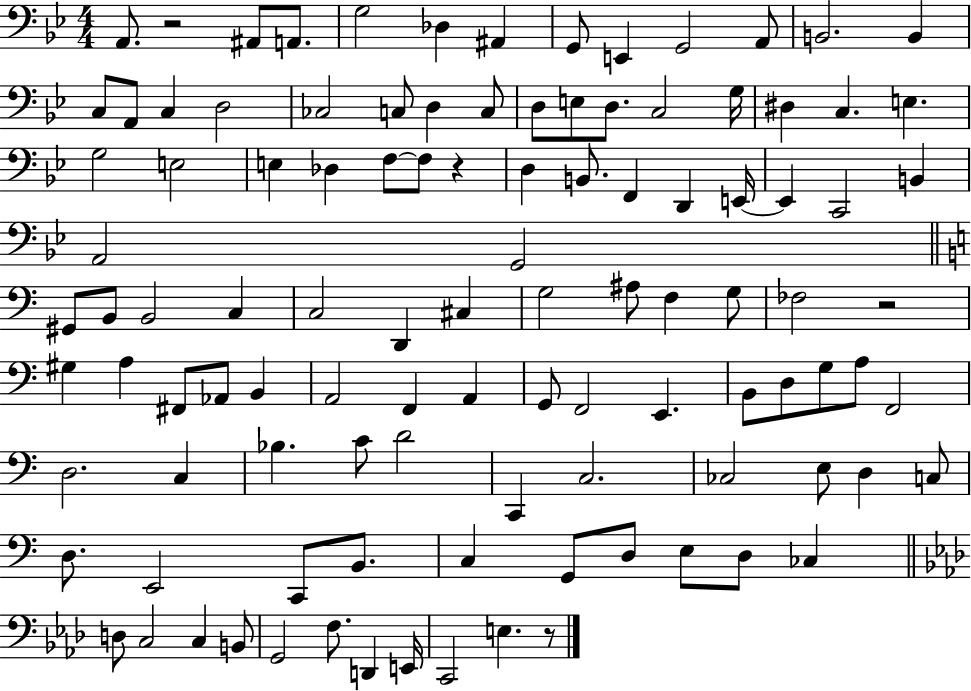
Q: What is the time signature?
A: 4/4